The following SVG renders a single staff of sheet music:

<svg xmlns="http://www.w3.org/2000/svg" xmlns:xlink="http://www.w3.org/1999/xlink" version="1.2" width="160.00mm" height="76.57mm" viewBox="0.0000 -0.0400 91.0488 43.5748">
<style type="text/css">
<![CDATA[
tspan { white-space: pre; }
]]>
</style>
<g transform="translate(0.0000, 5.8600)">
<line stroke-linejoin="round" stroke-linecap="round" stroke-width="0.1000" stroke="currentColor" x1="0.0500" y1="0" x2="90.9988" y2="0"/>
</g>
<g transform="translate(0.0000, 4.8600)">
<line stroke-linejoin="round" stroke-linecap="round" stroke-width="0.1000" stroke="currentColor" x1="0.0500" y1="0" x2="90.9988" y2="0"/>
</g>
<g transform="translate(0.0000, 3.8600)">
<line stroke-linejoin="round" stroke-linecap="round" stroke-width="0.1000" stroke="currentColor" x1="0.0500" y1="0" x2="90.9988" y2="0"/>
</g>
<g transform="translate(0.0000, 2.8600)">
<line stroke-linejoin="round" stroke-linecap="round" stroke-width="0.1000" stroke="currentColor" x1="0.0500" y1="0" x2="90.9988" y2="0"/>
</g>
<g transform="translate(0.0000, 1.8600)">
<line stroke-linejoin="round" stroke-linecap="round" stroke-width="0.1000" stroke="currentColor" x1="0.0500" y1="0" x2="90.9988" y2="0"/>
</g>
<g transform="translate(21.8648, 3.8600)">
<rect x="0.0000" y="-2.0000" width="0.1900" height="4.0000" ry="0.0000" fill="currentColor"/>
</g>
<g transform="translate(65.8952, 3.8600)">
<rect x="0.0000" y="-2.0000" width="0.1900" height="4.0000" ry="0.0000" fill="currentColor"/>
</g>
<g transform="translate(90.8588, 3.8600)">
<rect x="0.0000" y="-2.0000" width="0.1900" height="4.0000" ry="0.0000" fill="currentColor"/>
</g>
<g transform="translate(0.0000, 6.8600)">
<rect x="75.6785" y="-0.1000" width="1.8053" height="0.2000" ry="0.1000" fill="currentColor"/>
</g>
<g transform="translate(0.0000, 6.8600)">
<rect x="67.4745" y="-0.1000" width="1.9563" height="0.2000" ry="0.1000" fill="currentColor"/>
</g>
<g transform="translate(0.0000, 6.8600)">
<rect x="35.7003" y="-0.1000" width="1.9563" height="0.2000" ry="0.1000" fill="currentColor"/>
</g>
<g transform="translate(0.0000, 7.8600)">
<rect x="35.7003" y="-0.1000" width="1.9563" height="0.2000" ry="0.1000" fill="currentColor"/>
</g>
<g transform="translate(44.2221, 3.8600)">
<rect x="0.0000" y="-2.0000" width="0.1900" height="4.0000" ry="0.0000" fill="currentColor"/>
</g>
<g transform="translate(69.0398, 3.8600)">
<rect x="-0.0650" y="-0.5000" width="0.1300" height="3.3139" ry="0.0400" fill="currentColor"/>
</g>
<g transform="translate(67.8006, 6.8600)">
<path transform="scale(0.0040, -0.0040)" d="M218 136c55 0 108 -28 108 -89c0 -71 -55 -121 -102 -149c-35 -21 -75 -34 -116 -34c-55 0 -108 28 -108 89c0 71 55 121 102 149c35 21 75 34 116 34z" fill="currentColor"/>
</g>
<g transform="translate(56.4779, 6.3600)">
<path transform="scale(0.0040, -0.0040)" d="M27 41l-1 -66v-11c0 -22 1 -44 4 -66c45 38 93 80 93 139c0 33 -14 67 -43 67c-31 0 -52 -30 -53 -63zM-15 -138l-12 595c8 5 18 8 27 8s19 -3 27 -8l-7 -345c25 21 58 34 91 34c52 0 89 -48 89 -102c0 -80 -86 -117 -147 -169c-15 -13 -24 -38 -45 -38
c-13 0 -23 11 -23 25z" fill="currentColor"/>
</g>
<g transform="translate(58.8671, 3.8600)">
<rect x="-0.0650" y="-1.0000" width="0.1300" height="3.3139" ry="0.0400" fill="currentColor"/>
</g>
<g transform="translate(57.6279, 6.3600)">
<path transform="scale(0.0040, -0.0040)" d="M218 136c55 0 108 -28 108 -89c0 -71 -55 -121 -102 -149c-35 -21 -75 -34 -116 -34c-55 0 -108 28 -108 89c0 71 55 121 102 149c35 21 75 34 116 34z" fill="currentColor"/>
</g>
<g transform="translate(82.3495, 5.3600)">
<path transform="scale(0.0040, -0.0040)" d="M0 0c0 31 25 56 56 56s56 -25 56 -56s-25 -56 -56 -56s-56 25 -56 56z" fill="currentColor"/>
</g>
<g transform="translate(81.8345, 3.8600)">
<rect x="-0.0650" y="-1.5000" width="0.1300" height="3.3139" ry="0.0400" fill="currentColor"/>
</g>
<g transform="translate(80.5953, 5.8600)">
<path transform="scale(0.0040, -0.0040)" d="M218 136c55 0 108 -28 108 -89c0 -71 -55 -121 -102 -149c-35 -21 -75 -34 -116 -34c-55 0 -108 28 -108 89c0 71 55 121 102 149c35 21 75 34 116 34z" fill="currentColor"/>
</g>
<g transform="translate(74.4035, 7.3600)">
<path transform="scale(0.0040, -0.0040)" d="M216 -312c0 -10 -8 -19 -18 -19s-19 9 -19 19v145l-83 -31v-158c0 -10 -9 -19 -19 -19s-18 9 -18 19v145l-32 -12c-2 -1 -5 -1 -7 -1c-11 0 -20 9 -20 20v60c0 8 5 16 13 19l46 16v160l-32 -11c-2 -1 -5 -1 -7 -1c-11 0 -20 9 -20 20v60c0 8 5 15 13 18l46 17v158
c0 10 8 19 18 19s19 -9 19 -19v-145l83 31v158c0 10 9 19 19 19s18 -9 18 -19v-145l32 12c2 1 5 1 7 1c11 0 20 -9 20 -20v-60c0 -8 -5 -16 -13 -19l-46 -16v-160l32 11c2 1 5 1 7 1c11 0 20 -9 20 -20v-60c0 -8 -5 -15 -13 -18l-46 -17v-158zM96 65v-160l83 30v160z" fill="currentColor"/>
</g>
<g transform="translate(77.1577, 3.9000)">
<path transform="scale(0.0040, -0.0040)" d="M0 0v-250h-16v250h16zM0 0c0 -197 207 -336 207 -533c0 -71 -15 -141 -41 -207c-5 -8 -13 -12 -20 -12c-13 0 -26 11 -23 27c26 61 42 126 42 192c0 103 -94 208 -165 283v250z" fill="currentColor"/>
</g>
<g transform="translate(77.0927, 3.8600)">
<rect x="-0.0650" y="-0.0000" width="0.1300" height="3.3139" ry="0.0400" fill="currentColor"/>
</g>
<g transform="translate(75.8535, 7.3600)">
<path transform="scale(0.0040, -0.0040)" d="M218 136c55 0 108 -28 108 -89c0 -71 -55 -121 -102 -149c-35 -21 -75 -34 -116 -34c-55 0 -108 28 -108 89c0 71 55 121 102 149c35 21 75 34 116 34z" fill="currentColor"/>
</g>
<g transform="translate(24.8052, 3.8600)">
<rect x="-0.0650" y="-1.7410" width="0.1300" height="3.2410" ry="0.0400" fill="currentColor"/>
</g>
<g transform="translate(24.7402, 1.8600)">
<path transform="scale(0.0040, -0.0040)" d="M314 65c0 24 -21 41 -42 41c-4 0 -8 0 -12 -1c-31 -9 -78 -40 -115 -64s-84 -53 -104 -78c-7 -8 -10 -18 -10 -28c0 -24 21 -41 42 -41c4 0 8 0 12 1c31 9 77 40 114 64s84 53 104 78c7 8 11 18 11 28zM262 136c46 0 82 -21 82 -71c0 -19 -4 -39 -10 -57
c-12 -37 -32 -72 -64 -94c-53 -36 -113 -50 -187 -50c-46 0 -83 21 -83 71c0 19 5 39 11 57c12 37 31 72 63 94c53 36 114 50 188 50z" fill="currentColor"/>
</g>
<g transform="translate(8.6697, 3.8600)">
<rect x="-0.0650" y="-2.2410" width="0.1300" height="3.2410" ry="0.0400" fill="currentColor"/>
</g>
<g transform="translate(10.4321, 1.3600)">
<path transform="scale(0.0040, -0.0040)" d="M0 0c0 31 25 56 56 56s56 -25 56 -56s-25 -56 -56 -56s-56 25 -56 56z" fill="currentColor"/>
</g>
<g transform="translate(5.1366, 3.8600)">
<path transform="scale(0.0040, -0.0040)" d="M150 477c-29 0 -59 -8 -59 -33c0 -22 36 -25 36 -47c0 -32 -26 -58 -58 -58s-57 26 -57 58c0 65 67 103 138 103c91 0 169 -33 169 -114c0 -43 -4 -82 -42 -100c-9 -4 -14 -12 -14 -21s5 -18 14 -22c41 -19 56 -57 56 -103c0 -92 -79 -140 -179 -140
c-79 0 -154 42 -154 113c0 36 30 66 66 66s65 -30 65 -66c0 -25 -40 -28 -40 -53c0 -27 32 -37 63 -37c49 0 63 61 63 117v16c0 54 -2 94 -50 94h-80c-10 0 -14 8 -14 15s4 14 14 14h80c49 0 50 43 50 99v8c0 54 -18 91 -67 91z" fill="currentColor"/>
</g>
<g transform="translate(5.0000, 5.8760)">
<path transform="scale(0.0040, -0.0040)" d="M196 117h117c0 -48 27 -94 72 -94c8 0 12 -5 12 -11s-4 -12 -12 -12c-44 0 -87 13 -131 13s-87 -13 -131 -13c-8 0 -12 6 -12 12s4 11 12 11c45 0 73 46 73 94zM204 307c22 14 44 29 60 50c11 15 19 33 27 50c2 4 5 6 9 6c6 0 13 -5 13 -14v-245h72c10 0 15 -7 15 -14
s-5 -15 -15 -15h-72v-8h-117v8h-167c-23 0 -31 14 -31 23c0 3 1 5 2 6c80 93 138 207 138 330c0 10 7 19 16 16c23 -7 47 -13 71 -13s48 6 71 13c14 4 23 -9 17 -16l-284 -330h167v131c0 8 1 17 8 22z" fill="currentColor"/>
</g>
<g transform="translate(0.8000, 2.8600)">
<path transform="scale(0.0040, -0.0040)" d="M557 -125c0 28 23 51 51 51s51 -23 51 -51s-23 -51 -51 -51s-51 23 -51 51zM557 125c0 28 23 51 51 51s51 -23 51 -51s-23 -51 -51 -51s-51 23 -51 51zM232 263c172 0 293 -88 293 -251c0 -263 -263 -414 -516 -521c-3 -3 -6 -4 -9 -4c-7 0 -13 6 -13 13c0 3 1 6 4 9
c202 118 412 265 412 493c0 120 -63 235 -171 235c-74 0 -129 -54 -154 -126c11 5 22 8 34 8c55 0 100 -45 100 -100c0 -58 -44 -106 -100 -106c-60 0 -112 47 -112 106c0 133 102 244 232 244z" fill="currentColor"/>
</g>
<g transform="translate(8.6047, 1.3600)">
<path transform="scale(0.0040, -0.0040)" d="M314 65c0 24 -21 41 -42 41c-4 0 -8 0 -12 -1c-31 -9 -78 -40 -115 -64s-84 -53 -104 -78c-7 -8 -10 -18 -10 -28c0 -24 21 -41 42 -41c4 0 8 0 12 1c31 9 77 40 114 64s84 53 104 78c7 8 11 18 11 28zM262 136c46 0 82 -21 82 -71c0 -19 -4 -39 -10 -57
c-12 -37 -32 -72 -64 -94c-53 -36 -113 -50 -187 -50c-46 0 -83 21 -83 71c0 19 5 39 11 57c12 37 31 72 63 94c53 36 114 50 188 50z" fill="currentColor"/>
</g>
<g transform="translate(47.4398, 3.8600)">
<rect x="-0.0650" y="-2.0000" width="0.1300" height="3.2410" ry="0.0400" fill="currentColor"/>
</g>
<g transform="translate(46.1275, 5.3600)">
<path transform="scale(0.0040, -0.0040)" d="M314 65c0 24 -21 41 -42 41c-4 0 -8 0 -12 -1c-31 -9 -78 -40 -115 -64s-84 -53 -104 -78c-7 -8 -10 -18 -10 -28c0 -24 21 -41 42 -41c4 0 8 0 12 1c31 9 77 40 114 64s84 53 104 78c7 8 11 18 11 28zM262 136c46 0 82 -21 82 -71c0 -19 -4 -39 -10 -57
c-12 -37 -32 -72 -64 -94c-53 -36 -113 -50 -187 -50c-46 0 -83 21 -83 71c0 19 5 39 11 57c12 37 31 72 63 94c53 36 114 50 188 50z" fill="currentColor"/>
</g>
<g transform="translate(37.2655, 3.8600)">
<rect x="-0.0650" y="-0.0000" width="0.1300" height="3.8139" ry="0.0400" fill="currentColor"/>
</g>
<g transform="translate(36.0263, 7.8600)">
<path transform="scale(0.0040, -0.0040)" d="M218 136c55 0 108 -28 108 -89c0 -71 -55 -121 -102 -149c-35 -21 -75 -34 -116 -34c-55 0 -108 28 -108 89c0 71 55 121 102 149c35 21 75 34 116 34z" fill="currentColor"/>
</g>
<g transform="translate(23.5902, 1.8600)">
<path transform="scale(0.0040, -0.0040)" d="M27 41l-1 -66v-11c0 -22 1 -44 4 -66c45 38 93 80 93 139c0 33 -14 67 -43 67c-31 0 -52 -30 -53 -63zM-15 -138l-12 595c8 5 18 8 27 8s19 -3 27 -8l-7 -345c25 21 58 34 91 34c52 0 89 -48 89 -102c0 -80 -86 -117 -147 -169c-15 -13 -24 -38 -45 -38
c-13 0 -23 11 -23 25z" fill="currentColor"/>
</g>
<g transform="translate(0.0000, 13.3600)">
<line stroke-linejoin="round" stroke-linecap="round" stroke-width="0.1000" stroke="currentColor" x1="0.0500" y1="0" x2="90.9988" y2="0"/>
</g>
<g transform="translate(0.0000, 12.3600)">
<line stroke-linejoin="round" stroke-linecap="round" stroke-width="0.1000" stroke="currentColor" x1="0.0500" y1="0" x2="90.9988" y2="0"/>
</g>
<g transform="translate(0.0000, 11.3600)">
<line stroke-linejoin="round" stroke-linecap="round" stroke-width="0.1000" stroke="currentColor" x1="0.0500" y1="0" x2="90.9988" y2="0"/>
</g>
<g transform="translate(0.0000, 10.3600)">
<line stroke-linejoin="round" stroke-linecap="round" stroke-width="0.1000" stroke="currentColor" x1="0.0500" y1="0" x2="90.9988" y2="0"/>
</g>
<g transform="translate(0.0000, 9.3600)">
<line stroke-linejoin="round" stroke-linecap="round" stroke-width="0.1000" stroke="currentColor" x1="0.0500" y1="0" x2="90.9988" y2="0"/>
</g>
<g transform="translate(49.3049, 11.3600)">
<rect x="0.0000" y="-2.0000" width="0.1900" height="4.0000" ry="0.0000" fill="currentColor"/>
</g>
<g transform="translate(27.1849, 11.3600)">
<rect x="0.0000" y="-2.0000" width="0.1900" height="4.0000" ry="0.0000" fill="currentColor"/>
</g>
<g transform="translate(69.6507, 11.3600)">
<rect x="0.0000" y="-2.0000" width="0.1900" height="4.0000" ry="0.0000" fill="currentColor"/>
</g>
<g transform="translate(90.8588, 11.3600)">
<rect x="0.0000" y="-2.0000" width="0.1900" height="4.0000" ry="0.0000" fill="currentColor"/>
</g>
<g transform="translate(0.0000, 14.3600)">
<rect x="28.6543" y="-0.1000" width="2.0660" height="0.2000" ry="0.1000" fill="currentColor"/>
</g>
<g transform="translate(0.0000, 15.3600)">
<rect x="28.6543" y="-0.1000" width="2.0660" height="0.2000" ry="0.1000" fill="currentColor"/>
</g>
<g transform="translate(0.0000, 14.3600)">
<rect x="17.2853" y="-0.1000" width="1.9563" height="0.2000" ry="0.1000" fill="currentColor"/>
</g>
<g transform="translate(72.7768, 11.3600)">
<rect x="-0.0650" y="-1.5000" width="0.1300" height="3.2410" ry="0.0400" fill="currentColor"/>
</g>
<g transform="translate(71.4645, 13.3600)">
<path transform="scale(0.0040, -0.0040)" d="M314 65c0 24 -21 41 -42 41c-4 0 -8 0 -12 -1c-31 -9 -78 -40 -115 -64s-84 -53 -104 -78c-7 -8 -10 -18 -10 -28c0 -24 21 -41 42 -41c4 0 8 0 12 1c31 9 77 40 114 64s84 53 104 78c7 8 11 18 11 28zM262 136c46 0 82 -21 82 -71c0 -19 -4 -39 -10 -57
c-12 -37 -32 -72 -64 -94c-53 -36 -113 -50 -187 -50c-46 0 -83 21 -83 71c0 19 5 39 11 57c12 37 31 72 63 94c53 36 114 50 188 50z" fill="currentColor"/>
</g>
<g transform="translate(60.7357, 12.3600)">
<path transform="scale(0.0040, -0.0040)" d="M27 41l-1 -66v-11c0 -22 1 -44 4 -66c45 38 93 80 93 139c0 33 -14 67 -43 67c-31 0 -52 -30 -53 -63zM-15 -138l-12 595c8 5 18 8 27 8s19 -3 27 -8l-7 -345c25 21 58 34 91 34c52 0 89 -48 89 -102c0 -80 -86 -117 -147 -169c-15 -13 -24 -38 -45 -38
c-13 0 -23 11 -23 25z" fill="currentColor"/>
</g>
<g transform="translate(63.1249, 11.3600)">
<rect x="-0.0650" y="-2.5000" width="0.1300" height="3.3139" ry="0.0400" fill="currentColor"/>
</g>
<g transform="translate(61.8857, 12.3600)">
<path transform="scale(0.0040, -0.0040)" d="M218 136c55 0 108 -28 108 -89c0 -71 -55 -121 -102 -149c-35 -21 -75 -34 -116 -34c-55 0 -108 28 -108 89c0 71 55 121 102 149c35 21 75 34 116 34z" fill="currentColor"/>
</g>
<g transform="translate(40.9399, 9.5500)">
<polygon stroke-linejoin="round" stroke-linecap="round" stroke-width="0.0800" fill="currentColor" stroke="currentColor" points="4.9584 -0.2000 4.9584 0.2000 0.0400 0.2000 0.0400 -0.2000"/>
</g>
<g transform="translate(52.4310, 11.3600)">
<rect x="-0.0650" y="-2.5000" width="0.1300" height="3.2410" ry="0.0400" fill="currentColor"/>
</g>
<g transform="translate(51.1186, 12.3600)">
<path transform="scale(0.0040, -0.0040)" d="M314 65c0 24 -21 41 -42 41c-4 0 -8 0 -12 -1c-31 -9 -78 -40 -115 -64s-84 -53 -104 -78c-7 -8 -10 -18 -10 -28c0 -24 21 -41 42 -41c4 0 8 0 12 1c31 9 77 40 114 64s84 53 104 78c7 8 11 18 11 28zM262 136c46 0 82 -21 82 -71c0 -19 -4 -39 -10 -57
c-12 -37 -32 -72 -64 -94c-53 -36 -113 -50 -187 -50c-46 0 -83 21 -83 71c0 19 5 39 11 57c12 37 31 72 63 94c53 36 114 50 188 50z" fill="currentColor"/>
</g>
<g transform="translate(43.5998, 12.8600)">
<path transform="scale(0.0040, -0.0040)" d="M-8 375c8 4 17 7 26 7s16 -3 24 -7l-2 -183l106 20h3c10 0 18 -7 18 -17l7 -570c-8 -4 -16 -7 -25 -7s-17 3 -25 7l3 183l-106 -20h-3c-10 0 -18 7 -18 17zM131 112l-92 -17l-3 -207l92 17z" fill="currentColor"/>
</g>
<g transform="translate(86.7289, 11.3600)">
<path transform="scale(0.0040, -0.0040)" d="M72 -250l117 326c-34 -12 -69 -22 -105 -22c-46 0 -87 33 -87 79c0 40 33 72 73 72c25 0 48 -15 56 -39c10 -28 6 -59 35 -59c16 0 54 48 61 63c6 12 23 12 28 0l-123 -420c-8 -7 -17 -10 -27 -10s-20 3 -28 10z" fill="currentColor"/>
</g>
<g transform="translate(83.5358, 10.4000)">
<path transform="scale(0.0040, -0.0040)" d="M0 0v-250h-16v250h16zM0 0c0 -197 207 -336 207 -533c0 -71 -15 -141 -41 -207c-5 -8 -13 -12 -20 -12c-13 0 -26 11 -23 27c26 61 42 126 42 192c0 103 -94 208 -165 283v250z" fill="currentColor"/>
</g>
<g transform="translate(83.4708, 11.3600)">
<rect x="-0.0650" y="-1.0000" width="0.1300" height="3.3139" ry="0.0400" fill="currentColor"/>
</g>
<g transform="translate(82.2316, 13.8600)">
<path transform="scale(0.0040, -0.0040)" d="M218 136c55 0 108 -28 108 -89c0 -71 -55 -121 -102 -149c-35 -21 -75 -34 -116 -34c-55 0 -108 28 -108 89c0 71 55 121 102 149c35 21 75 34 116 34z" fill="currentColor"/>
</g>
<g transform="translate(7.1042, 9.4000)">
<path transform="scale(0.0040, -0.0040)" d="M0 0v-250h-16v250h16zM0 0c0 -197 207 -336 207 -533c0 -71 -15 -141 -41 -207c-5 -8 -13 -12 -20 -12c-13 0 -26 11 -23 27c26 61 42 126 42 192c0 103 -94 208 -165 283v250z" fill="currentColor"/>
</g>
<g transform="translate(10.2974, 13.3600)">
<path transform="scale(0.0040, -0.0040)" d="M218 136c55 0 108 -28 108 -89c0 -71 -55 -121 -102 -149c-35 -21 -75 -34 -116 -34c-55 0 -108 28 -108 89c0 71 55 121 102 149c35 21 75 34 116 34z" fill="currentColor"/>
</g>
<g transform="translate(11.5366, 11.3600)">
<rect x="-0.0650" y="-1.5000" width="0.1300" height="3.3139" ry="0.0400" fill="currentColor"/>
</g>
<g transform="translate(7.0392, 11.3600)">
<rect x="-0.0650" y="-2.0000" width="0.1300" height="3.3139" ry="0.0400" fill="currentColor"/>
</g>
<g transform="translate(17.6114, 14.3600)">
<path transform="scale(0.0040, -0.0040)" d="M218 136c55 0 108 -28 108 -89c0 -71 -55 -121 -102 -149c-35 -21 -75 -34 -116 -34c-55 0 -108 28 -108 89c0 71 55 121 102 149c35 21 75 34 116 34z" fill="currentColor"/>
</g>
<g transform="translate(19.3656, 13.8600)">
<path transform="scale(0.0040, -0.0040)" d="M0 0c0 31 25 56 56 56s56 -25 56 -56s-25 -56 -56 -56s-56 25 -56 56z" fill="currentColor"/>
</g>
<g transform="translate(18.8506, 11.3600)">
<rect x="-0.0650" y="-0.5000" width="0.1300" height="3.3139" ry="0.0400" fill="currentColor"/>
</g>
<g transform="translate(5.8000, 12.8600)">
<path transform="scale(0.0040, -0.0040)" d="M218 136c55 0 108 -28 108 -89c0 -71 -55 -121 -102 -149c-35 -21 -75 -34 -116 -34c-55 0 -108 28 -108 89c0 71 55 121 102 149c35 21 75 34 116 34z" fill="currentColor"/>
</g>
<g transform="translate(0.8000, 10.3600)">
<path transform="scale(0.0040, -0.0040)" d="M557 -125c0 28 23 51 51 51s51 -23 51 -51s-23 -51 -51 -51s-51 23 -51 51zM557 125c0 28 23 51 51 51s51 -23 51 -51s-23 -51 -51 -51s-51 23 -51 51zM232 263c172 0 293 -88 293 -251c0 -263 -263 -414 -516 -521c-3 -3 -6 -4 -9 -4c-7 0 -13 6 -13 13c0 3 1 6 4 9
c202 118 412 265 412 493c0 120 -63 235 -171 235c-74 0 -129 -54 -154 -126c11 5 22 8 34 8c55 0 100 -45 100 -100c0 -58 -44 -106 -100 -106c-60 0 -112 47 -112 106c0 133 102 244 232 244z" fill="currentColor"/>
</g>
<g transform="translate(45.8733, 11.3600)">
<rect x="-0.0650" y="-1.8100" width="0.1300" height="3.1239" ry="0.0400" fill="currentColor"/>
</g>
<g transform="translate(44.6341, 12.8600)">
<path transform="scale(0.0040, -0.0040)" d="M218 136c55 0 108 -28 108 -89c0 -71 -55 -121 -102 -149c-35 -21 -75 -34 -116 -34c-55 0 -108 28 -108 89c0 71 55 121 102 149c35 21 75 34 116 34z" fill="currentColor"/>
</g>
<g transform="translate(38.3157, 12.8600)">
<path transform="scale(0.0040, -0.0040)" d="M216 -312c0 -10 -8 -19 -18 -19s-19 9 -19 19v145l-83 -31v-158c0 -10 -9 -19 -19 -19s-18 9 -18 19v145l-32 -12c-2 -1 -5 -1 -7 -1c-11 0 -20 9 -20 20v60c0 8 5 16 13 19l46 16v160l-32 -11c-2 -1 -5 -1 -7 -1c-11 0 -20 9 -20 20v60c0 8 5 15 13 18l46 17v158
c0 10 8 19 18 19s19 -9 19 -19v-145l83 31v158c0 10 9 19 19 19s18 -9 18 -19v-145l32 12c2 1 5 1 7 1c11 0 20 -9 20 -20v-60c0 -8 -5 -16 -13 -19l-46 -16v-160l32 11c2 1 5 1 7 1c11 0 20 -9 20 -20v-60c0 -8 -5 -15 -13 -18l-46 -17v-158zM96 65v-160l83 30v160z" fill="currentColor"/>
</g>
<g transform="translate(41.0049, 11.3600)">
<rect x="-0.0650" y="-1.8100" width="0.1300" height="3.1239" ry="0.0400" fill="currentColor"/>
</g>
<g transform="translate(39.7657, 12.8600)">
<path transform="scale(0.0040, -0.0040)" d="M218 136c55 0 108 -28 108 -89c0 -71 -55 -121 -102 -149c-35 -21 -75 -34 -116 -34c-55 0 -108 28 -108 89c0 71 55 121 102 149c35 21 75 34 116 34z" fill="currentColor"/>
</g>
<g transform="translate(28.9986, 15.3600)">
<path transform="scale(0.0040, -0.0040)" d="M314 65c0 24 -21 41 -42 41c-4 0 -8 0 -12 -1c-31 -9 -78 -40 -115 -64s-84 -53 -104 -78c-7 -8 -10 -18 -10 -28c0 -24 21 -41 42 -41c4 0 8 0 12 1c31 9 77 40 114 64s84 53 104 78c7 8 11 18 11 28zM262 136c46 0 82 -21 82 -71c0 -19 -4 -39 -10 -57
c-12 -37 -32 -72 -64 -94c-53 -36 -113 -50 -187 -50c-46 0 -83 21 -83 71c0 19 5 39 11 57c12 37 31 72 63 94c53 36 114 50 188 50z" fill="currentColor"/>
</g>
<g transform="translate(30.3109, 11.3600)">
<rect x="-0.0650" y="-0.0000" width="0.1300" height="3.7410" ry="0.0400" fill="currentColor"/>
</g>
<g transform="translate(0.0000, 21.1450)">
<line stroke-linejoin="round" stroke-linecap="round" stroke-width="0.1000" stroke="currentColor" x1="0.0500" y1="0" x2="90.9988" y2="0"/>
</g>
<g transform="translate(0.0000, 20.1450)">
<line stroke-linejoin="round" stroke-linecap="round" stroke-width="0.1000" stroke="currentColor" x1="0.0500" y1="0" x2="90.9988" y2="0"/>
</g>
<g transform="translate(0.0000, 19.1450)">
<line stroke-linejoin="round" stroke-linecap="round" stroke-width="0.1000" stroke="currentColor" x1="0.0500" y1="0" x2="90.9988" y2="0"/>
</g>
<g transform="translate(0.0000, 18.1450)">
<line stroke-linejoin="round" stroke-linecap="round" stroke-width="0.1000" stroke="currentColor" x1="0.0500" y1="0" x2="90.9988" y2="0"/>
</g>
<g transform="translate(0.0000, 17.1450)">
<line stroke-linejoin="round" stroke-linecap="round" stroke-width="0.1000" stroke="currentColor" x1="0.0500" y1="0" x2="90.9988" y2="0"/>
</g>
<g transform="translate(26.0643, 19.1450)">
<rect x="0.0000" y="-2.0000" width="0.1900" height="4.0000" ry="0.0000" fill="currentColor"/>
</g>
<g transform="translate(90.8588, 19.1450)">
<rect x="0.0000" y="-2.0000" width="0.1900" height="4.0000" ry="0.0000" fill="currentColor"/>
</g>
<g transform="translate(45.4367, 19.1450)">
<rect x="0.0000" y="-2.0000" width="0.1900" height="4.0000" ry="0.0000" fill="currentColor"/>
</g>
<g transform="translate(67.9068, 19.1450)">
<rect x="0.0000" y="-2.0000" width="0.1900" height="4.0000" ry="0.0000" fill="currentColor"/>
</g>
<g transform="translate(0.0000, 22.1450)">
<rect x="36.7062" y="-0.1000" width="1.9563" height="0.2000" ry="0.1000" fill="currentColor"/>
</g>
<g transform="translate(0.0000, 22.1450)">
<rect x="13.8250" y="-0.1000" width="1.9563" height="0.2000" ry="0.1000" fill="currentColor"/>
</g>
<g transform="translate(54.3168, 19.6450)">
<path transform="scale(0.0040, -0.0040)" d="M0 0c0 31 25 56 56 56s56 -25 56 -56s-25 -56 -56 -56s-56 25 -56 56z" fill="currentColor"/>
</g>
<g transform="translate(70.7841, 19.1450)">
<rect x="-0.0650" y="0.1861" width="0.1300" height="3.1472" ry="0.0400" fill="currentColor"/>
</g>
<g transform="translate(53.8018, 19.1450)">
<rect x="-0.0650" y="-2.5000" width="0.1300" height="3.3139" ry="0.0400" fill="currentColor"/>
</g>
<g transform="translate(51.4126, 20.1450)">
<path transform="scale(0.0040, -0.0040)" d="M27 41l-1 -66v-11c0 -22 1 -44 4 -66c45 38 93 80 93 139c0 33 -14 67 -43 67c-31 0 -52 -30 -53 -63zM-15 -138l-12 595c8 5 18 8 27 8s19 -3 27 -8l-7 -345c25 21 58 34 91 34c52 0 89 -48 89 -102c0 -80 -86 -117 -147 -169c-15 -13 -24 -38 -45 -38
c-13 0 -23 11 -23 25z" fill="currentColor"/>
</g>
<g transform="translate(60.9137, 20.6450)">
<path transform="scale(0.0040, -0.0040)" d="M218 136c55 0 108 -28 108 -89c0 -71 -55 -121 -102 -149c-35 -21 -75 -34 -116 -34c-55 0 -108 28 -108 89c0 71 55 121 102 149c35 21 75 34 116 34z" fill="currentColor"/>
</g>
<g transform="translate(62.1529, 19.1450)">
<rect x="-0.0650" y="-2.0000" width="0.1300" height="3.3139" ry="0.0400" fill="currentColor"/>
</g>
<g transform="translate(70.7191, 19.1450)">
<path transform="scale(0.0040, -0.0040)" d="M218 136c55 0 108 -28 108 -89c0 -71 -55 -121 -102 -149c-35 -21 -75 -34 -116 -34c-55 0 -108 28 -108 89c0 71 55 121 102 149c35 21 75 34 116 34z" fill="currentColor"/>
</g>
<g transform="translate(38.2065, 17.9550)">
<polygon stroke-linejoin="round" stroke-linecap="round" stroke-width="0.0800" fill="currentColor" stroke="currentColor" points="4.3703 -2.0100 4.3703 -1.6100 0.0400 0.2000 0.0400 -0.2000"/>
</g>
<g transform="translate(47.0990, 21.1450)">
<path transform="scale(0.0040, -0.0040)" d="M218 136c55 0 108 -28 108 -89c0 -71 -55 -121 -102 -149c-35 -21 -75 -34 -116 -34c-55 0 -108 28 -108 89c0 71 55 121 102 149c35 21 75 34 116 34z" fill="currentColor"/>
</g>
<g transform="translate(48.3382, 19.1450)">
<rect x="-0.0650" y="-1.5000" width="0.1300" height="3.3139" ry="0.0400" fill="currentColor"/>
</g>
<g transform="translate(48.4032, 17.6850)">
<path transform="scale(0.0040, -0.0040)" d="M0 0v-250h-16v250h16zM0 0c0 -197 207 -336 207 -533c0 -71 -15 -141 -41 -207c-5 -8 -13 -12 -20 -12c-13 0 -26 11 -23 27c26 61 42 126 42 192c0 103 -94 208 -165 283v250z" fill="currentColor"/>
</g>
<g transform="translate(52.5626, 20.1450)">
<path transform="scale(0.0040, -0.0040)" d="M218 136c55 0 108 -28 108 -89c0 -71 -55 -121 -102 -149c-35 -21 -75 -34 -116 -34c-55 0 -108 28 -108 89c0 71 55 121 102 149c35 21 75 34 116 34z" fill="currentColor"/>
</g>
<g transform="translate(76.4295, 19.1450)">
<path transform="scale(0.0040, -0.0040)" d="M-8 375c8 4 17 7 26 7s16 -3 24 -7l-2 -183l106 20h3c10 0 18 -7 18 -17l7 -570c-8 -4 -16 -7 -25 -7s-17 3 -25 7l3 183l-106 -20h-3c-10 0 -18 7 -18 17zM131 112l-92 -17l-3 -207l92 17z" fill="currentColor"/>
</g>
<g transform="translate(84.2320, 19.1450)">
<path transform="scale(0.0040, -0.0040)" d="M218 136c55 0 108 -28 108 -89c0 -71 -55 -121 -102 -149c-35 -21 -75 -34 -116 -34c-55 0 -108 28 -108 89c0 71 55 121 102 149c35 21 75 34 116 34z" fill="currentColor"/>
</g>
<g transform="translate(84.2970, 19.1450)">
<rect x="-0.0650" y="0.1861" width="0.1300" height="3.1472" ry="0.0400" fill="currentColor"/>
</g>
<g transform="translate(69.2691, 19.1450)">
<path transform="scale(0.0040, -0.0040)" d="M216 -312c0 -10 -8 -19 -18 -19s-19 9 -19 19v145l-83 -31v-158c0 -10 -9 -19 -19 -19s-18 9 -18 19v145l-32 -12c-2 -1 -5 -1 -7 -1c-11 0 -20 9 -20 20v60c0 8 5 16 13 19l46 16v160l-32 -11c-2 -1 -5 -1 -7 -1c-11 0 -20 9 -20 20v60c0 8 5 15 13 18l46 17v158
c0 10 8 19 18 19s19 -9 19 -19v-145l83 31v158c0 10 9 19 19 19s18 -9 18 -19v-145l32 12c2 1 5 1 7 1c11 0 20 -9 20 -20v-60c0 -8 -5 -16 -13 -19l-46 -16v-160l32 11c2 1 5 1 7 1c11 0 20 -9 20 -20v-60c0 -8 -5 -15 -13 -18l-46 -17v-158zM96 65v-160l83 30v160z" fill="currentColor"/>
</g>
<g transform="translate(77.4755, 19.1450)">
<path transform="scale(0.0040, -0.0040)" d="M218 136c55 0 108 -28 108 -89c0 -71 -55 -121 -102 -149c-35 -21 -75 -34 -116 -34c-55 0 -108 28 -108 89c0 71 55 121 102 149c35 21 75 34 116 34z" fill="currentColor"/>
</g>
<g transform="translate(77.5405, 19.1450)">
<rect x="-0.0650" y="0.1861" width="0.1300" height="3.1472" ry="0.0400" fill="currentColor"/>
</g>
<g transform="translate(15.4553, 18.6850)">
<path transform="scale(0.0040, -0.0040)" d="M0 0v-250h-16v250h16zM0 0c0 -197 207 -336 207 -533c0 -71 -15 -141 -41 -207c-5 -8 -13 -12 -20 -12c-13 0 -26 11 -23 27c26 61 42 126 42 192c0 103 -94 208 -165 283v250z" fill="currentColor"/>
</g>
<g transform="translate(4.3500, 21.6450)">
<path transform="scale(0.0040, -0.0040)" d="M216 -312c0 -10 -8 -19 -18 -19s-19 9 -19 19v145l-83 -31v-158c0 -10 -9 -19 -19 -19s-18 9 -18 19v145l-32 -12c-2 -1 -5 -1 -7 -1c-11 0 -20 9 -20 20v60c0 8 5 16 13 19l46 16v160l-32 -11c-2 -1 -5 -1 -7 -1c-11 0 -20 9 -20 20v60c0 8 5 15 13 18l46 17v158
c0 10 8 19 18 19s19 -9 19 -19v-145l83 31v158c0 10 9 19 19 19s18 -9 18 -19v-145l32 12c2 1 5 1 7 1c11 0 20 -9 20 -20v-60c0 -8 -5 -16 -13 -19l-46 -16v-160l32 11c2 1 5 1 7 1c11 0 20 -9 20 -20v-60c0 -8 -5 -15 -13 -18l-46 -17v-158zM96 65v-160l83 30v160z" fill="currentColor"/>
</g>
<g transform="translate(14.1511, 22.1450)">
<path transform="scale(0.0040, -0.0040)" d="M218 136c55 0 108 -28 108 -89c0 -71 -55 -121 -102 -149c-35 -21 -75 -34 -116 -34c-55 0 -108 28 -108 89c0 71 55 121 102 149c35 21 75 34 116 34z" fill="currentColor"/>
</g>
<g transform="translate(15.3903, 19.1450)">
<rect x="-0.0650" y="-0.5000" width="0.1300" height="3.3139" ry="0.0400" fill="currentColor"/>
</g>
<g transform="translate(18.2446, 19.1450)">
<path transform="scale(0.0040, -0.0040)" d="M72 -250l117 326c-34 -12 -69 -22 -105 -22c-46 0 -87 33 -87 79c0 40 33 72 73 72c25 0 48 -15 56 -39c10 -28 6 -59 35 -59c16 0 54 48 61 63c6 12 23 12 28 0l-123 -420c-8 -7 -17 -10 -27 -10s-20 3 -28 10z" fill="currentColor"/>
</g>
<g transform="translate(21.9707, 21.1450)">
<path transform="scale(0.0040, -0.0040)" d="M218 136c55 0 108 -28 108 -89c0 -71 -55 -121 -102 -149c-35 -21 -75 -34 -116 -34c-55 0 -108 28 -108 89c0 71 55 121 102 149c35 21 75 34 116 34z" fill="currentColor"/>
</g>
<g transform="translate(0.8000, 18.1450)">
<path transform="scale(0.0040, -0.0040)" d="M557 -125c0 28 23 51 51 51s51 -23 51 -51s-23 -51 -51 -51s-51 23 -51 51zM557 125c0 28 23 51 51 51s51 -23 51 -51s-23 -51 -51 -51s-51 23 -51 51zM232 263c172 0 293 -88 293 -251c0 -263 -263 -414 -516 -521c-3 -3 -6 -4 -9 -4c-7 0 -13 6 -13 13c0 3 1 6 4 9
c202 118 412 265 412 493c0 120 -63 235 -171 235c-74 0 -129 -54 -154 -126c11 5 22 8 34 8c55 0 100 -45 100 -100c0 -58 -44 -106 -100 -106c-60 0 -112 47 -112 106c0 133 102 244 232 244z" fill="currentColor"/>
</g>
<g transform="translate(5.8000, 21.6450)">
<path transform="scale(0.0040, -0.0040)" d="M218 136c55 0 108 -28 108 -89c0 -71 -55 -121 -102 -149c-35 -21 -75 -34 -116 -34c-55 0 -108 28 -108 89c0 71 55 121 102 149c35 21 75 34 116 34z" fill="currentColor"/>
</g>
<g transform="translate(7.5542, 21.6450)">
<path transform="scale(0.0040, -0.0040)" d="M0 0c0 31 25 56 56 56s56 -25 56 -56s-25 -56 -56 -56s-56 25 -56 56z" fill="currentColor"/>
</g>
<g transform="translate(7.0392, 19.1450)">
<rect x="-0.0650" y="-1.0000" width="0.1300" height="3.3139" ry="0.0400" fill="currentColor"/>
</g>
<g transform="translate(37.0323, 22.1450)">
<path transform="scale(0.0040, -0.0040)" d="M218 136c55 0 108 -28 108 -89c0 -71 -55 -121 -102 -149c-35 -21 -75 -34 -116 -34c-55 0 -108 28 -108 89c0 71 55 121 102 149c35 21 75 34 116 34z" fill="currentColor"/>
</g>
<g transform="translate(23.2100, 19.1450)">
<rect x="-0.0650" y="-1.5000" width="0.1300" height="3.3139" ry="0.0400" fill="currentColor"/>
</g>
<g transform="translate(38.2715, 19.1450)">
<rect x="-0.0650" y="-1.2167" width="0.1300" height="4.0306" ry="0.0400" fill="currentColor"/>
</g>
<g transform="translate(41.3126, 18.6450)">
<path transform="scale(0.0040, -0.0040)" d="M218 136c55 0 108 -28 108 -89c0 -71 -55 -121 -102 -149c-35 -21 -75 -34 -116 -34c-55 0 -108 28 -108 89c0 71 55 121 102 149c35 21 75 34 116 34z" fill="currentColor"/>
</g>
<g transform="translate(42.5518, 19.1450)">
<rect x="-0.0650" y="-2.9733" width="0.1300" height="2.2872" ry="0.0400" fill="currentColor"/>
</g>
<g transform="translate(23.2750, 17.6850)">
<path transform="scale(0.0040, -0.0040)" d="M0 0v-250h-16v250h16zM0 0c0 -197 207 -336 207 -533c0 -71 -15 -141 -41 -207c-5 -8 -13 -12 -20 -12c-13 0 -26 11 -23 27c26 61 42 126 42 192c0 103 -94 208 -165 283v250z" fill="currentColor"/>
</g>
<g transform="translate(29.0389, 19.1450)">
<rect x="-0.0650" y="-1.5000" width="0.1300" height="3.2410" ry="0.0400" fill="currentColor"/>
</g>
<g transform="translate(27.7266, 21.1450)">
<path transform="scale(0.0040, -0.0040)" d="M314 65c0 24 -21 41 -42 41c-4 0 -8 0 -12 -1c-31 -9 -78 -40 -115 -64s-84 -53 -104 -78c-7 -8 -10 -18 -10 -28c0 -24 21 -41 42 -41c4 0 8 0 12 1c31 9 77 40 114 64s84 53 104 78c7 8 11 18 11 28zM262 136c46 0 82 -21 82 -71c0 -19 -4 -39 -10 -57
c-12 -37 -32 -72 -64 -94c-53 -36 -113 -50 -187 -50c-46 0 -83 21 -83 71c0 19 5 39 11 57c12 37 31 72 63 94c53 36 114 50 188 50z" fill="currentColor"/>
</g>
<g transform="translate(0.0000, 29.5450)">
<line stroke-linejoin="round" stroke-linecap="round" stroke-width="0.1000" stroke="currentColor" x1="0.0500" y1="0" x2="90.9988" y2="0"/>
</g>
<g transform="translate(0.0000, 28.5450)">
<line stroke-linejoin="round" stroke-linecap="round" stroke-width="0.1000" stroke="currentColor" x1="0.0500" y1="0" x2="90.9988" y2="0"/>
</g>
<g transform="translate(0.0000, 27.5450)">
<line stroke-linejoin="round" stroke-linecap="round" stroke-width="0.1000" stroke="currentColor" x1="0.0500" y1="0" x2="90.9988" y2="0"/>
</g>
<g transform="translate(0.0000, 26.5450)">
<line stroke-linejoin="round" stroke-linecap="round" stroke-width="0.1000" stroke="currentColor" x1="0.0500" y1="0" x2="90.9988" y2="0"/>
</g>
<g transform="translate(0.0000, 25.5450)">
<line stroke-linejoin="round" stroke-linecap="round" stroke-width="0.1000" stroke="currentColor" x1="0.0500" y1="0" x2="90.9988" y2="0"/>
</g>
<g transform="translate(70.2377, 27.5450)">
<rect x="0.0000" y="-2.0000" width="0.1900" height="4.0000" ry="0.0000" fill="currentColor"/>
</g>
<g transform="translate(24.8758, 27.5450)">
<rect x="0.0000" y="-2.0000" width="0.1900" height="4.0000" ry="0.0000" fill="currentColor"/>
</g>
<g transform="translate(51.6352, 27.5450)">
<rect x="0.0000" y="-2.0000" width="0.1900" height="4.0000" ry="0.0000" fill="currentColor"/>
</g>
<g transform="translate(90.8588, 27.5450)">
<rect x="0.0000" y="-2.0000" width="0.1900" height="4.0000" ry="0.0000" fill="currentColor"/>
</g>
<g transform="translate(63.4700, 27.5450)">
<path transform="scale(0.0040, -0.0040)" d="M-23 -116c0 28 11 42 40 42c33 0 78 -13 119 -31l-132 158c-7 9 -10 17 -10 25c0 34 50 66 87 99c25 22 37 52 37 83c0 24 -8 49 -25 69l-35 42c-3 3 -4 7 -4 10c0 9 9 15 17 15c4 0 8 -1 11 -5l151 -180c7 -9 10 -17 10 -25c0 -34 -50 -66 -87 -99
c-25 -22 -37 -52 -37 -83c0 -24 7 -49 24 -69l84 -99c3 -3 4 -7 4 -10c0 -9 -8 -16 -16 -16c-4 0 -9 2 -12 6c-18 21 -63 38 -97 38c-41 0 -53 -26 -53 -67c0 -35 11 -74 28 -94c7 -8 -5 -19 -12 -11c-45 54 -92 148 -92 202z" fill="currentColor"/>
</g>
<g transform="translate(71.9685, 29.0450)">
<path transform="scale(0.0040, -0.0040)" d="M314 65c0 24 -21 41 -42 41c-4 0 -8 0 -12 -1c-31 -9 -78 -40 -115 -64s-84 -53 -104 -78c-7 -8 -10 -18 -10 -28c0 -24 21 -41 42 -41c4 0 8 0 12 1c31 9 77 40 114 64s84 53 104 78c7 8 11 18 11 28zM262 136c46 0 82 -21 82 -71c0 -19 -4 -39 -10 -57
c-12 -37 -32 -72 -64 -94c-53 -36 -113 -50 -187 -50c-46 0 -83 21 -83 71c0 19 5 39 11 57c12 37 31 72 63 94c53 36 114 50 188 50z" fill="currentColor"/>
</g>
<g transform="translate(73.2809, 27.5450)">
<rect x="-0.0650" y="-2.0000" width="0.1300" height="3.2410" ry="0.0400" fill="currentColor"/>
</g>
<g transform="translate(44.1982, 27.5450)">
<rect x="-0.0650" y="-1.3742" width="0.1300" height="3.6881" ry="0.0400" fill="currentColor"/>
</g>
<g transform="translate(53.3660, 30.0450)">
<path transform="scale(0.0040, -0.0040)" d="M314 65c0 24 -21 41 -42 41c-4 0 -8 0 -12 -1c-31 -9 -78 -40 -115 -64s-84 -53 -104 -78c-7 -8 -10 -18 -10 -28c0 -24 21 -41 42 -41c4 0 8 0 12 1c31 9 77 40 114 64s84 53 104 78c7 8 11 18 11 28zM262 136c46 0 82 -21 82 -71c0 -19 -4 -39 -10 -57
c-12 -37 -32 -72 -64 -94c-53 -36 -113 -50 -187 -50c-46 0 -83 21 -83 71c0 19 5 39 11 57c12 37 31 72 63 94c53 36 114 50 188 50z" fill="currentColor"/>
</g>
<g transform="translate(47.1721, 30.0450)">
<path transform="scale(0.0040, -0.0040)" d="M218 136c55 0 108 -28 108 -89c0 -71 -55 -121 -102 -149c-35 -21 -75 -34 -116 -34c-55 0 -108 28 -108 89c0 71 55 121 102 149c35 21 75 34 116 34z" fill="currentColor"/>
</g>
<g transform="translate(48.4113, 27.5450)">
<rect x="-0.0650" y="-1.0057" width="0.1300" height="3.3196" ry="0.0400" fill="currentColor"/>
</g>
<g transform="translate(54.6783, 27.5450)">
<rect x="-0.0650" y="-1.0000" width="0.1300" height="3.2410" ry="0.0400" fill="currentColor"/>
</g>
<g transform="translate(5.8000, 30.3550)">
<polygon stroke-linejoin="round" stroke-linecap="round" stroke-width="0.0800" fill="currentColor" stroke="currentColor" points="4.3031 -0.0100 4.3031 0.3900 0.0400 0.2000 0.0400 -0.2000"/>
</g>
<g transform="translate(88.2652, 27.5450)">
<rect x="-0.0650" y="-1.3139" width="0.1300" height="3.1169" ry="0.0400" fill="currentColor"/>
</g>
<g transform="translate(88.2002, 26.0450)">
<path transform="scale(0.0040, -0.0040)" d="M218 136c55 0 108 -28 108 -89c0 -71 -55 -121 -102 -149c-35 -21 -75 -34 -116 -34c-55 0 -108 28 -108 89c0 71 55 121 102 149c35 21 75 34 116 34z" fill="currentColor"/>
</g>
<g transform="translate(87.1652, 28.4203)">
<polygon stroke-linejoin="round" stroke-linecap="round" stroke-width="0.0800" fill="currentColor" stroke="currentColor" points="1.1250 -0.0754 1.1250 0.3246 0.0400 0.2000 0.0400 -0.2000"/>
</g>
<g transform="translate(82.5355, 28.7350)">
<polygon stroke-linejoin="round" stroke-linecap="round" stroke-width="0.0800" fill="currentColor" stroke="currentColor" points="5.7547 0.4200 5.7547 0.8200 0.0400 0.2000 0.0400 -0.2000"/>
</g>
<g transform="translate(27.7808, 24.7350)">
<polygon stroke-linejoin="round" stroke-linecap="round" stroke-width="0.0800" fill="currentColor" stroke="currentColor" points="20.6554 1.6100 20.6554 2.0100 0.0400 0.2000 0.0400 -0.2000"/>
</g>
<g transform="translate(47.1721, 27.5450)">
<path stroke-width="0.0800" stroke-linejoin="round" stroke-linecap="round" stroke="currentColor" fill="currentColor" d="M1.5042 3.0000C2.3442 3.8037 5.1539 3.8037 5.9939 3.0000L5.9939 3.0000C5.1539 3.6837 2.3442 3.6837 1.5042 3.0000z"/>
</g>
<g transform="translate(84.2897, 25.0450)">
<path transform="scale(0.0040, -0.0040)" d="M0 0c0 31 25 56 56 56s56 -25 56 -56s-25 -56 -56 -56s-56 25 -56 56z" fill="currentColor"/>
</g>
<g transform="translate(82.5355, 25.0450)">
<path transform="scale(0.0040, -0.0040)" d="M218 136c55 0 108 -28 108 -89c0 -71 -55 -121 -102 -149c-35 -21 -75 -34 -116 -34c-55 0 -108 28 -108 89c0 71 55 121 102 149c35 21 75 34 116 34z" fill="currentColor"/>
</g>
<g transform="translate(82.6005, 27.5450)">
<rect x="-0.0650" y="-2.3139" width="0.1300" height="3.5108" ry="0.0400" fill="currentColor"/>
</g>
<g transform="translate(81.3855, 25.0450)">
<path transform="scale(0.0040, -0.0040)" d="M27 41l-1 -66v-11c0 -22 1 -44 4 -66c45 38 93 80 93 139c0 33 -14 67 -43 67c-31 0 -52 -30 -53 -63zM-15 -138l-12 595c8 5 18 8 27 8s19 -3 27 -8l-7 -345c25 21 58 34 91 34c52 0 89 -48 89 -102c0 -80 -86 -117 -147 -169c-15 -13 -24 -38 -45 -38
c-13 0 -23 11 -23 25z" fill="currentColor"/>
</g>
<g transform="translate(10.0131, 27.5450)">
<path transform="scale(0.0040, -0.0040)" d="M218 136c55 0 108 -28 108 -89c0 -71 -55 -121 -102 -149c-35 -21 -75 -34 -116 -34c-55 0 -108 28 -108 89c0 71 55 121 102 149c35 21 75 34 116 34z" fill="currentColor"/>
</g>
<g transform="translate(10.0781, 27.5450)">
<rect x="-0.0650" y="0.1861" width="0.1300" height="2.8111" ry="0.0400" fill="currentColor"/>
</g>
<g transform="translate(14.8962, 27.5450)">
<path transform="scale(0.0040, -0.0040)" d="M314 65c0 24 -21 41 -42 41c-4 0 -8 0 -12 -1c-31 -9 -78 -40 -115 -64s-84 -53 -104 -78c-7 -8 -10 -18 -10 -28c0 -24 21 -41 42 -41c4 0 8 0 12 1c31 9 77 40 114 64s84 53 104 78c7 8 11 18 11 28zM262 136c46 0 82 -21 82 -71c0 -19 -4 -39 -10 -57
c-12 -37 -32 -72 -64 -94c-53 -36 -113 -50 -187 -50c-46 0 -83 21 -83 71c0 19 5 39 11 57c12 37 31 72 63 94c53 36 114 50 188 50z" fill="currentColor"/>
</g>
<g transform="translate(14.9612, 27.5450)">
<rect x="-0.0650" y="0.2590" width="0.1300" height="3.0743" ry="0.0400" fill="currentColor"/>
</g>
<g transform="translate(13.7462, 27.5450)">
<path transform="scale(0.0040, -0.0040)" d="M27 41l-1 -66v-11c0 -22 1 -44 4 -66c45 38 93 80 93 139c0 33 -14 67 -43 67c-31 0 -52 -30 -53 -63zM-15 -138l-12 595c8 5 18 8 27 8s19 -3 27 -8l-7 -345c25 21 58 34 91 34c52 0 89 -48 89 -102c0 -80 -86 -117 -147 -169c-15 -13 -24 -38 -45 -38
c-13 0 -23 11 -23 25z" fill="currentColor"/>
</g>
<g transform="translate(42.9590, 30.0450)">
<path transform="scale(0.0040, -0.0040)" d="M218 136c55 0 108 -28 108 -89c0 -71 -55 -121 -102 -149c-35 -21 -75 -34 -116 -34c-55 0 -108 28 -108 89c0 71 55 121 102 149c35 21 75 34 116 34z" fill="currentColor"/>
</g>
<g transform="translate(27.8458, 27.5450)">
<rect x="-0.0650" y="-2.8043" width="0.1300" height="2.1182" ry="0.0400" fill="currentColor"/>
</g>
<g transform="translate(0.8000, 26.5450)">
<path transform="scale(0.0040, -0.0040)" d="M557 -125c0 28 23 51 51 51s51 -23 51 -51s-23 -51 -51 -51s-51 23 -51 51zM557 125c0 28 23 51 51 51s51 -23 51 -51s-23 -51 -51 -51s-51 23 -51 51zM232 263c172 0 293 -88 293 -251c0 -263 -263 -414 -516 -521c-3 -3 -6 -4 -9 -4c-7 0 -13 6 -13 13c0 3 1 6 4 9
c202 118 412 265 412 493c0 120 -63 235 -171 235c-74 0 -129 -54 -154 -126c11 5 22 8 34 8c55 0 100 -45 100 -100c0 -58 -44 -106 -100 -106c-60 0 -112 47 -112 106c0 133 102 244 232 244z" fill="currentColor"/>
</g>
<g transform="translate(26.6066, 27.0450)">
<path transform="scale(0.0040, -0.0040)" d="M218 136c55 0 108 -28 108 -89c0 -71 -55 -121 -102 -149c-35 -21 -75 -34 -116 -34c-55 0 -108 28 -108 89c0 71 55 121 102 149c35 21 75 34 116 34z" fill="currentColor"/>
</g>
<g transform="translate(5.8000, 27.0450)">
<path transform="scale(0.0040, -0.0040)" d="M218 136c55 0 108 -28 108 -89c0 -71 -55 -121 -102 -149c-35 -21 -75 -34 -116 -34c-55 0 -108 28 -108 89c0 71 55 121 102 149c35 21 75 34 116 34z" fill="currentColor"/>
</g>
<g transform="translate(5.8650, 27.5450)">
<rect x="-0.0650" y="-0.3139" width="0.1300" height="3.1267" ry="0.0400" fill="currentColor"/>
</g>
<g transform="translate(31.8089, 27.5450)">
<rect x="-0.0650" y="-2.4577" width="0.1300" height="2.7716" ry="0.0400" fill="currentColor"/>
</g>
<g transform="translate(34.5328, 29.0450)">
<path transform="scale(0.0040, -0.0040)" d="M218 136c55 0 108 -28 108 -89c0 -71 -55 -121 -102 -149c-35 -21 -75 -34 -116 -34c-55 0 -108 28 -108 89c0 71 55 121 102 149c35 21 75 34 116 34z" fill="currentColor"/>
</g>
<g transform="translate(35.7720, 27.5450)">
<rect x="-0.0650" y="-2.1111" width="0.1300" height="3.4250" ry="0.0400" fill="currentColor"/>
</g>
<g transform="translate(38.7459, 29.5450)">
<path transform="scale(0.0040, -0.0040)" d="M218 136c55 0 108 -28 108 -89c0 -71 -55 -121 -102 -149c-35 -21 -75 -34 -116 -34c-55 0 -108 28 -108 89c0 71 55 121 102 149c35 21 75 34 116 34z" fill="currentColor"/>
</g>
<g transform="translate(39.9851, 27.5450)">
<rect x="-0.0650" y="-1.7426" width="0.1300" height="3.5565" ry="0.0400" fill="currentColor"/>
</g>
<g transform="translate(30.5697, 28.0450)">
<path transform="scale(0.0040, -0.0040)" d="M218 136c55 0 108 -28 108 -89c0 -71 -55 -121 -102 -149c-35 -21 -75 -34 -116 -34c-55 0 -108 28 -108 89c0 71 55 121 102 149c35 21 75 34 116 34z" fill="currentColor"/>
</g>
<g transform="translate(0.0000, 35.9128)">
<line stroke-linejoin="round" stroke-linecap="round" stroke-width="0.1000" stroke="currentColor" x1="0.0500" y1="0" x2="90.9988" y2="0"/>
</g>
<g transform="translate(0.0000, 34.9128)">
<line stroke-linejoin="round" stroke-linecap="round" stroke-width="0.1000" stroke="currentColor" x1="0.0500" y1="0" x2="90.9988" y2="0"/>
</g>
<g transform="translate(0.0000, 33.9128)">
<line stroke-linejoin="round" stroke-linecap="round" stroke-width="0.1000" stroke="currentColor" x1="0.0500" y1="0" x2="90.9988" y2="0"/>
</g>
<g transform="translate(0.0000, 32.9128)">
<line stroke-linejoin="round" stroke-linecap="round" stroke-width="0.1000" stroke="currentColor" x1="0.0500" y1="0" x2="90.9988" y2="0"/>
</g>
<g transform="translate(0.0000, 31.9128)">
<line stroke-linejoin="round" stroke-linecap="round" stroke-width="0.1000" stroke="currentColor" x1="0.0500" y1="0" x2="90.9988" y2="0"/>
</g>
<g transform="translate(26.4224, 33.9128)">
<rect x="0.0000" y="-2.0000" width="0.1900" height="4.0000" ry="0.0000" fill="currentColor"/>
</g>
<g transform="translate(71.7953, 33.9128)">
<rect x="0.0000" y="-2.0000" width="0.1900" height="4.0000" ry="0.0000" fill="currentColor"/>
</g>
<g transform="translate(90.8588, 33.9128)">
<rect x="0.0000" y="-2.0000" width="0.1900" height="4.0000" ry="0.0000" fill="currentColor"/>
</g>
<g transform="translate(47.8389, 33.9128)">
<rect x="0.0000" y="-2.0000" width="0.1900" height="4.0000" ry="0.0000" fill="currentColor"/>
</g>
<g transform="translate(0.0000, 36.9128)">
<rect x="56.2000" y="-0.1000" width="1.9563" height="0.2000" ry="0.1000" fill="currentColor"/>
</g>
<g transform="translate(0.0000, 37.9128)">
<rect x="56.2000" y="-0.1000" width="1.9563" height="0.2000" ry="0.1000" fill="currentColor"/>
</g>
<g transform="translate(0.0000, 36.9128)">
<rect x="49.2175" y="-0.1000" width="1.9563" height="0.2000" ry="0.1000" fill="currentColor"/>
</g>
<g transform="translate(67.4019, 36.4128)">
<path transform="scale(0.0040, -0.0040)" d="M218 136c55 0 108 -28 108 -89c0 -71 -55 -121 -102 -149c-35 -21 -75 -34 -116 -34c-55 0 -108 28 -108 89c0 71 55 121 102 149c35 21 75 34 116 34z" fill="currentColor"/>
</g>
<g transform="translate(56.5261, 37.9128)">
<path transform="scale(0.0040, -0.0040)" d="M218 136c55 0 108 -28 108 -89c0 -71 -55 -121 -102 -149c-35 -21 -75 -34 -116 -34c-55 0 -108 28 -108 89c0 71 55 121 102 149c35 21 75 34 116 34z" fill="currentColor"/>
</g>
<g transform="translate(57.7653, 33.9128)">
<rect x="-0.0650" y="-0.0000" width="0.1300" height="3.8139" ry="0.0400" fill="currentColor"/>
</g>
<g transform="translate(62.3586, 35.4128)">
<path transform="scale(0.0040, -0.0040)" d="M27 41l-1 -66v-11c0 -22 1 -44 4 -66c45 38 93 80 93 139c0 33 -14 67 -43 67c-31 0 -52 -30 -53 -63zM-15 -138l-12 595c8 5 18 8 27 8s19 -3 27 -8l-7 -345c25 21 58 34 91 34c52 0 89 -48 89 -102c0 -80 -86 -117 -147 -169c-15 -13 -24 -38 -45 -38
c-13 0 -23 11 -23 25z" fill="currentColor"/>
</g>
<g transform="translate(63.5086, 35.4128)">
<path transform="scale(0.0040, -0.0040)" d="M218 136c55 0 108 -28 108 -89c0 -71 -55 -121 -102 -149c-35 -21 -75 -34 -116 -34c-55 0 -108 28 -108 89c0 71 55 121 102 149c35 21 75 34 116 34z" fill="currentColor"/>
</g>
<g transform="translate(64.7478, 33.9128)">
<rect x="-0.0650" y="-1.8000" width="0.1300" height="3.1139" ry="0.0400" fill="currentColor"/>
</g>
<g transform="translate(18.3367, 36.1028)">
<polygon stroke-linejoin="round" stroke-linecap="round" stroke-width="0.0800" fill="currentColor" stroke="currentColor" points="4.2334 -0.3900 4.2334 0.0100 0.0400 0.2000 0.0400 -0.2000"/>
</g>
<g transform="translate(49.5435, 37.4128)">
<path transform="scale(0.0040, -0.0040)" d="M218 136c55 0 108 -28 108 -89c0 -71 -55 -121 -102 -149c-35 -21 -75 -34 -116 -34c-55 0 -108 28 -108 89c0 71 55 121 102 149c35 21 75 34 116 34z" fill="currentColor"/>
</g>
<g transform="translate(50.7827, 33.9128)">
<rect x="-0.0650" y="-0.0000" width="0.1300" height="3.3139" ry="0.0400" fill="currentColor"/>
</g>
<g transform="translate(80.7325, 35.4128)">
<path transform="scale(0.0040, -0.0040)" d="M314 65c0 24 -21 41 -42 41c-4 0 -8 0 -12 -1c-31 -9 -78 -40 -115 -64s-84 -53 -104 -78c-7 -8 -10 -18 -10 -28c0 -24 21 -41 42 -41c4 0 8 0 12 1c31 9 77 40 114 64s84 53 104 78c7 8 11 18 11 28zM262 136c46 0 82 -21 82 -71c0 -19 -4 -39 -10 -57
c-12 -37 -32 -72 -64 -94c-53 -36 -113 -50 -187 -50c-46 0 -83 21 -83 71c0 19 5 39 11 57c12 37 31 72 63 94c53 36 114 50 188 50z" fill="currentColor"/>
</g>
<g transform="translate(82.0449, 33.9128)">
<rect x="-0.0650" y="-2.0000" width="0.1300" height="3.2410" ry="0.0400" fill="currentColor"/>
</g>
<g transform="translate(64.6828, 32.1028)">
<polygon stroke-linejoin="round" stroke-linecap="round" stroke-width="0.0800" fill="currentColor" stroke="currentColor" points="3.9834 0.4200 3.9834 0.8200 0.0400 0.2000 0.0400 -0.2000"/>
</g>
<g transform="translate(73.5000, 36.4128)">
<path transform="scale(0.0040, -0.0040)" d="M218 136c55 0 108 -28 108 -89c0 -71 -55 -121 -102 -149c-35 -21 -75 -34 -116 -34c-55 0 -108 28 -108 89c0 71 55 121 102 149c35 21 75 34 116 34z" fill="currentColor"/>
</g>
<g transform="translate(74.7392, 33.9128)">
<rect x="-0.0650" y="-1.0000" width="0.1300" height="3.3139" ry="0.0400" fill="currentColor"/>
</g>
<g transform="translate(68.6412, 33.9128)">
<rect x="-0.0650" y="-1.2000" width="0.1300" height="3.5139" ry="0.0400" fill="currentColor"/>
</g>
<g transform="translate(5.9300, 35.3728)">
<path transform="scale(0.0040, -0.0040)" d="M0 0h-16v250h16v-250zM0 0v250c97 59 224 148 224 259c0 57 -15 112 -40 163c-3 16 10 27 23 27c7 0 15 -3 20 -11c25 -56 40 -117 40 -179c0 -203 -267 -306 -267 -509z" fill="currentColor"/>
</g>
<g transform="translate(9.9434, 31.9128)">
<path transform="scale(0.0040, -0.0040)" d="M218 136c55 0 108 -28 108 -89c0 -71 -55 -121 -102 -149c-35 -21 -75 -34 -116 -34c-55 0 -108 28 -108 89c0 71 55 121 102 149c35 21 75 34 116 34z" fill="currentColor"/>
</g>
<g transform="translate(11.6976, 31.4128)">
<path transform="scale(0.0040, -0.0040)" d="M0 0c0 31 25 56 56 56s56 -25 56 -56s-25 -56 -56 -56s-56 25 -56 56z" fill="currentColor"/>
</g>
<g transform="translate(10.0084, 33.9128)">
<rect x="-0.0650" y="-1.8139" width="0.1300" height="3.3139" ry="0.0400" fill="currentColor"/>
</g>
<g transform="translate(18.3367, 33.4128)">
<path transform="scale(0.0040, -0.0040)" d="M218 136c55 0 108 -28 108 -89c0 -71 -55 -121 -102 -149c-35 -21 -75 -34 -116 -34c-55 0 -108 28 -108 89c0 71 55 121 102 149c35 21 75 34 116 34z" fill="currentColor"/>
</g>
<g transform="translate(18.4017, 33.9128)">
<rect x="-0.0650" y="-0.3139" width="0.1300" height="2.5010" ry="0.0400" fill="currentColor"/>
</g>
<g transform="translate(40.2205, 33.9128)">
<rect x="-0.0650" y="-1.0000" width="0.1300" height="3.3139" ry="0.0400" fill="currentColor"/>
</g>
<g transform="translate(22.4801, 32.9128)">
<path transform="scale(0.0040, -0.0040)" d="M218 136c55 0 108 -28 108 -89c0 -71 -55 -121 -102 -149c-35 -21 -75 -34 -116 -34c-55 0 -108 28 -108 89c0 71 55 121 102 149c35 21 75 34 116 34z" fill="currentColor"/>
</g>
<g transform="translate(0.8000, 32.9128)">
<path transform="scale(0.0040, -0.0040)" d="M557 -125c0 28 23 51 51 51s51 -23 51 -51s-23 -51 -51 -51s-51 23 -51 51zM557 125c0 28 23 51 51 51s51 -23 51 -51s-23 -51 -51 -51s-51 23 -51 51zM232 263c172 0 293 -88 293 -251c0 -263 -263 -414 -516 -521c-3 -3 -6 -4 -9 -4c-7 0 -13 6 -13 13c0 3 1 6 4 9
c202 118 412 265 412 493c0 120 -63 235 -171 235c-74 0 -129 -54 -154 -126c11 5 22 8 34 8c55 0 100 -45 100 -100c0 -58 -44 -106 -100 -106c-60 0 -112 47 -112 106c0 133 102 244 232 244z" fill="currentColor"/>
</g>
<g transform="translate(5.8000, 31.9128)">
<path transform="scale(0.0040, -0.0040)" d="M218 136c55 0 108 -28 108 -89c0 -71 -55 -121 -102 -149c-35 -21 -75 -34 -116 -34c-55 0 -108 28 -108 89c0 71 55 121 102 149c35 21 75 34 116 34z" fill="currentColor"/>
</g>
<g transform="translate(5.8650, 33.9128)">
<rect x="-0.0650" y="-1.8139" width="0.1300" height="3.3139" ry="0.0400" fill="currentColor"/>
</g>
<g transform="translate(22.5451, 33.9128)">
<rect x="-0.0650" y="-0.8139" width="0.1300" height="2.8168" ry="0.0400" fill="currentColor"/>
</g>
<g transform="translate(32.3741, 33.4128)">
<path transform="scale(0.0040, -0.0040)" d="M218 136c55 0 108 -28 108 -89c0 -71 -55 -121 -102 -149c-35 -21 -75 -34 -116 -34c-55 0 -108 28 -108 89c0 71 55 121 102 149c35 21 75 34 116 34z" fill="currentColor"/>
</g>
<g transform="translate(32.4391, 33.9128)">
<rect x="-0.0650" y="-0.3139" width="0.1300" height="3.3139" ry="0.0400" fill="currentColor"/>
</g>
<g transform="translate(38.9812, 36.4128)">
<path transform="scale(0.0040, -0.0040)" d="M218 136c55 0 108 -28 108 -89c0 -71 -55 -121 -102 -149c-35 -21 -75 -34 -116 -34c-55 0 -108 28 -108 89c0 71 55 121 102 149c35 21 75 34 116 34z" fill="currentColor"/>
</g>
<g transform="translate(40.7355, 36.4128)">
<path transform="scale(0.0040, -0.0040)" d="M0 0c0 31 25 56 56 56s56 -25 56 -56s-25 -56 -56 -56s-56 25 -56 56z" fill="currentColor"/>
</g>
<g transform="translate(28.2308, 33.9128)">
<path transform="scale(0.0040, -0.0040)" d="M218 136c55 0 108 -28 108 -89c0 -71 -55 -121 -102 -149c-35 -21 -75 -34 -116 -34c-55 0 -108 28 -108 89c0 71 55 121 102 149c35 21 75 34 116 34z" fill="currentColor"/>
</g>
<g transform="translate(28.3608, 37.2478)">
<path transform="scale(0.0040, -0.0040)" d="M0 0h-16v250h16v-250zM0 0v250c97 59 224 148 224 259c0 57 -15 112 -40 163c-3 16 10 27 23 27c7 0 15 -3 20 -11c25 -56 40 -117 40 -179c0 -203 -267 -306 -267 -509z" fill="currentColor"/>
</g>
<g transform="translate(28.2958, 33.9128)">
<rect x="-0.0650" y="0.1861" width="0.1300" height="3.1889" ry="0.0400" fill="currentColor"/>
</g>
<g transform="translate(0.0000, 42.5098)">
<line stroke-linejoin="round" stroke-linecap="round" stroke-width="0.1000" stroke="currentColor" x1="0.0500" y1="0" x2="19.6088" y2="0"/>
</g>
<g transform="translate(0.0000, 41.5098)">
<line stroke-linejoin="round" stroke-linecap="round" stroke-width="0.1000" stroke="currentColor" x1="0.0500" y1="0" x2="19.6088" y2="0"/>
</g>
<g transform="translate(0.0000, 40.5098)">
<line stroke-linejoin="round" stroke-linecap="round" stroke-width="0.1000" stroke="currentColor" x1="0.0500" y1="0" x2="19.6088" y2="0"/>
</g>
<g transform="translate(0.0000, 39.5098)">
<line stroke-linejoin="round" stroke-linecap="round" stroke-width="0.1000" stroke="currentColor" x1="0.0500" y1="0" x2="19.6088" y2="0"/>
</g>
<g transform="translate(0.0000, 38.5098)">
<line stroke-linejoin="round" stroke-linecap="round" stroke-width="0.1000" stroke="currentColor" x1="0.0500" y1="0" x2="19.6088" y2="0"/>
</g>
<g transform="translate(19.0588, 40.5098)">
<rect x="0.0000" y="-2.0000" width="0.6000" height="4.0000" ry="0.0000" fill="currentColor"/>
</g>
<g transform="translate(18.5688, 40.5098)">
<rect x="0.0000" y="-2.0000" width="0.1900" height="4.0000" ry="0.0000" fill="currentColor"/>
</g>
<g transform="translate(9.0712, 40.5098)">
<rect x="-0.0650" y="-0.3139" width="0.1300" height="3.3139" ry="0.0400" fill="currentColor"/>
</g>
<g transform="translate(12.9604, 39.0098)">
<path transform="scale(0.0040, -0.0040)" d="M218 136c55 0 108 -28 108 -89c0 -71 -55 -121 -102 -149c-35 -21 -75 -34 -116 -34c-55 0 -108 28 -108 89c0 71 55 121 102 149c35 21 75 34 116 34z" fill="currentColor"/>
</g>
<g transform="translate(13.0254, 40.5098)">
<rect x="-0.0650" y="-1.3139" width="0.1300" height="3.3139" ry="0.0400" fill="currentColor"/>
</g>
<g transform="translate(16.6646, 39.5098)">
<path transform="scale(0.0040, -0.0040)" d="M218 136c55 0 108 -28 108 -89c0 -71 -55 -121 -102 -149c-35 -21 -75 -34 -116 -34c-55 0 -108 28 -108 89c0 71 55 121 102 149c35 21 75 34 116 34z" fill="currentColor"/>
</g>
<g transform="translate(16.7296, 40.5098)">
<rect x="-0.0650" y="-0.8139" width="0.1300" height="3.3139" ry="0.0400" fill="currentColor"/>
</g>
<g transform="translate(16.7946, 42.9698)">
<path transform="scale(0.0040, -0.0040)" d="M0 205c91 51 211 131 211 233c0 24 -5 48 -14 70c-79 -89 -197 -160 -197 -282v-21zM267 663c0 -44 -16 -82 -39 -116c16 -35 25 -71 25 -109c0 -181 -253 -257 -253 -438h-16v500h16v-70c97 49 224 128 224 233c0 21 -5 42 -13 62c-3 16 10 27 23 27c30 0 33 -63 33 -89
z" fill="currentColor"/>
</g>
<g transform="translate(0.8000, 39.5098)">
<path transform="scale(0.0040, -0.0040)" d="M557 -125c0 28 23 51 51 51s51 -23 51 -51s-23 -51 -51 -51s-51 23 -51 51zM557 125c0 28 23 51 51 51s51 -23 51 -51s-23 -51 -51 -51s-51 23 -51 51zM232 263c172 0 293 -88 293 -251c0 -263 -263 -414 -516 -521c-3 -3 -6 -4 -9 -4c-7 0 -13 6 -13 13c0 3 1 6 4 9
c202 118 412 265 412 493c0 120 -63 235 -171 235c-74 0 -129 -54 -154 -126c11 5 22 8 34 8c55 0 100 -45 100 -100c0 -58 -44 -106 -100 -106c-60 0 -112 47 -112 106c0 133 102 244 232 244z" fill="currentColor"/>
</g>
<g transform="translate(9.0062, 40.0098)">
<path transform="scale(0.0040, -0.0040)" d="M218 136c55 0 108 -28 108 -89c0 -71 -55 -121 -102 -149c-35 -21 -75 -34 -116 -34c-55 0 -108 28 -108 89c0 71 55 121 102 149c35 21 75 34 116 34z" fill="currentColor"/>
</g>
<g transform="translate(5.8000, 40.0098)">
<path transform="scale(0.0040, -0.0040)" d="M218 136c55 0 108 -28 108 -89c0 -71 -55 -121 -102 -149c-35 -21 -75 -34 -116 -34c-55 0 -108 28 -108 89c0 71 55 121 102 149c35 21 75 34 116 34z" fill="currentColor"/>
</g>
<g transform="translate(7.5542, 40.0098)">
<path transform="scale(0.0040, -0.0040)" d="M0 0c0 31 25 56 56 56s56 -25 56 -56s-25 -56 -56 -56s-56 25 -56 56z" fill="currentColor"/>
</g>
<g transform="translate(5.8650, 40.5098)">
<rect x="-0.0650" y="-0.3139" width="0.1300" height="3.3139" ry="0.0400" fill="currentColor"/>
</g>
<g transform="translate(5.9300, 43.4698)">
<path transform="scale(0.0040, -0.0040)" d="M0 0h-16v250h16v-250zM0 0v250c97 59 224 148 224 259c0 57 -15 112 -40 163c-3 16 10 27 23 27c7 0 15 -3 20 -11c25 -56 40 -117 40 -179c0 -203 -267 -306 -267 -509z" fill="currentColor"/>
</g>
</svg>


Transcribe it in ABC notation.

X:1
T:
M:3/4
L:1/8
K:C clef=bass
B,6 | _A,4 C,,2 | A,,4 _F,,2 | E,,2 ^D,, G,,3 |
A,, G,,2 E,,3 | C,,4 ^A,, =A,, | B,,4 _B,,2 | G,,4 F,, z |
^F,,3 E,, z G,, | G,,4 E,, E, | G,, _B,,3 A,,2 | ^D,2 =D,2 =D,2 |
E, D, _D,4 | E, C, A,, G,, F,, F,,- | F,,4 z2 | A,,4 _B,3/2 G,/2 |
A, A,3 E, F, | D, E,2 F,,3 | D,,2 C,,2 _A,, F,, | F,,2 A,,4 |
E,3/2 E,2 G,2 F,/2 |]